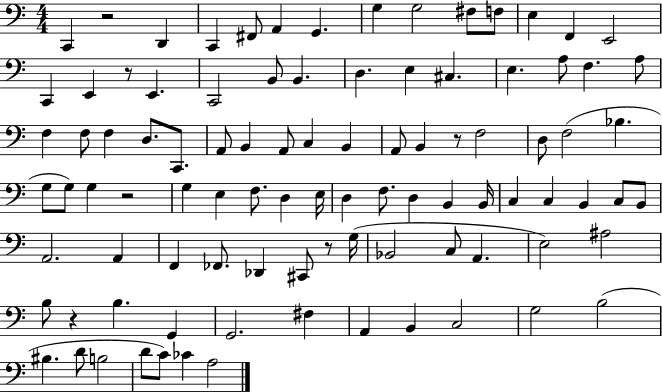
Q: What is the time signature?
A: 4/4